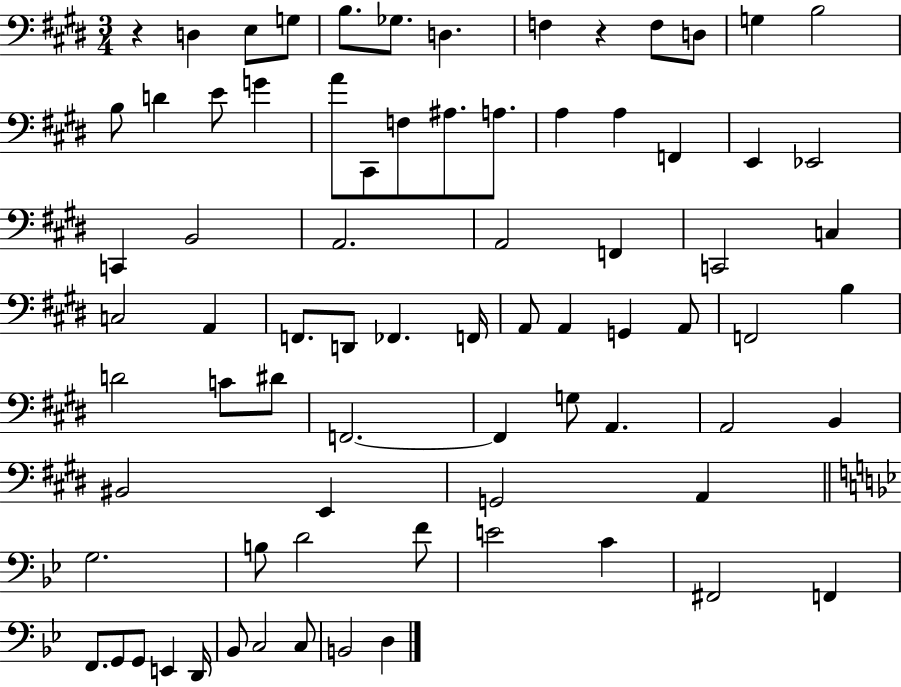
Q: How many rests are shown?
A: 2